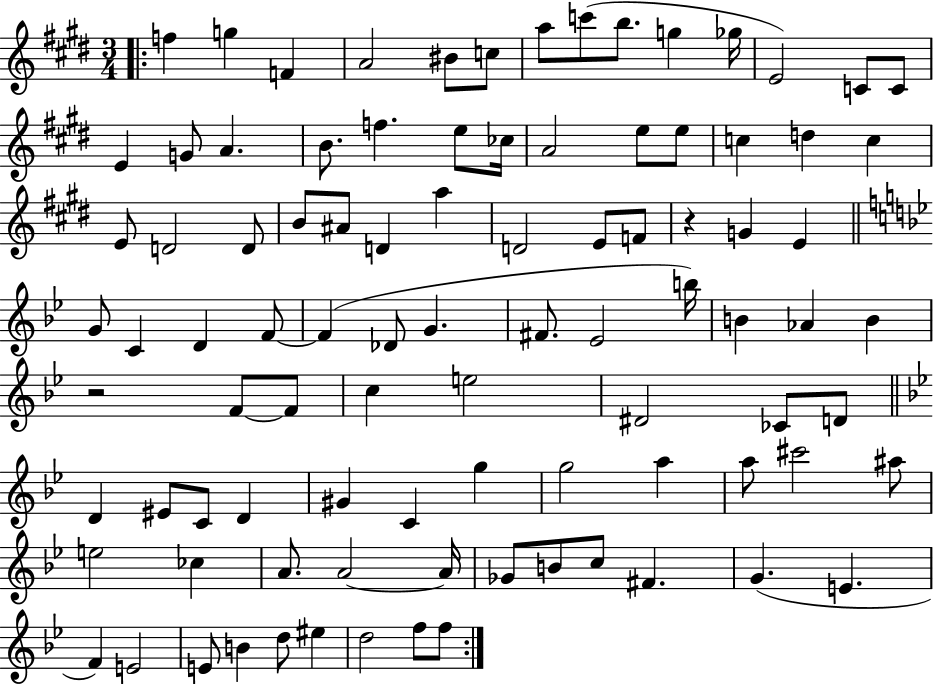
{
  \clef treble
  \numericTimeSignature
  \time 3/4
  \key e \major
  \repeat volta 2 { \bar ".|:" f''4 g''4 f'4 | a'2 bis'8 c''8 | a''8 c'''8( b''8. g''4 ges''16 | e'2) c'8 c'8 | \break e'4 g'8 a'4. | b'8. f''4. e''8 ces''16 | a'2 e''8 e''8 | c''4 d''4 c''4 | \break e'8 d'2 d'8 | b'8 ais'8 d'4 a''4 | d'2 e'8 f'8 | r4 g'4 e'4 | \break \bar "||" \break \key g \minor g'8 c'4 d'4 f'8~ | f'4( des'8 g'4. | fis'8. ees'2 b''16) | b'4 aes'4 b'4 | \break r2 f'8~ f'8 | c''4 e''2 | dis'2 ces'8 d'8 | \bar "||" \break \key bes \major d'4 eis'8 c'8 d'4 | gis'4 c'4 g''4 | g''2 a''4 | a''8 cis'''2 ais''8 | \break e''2 ces''4 | a'8. a'2~ a'16 | ges'8 b'8 c''8 fis'4. | g'4.( e'4. | \break f'4) e'2 | e'8 b'4 d''8 eis''4 | d''2 f''8 f''8 | }
}